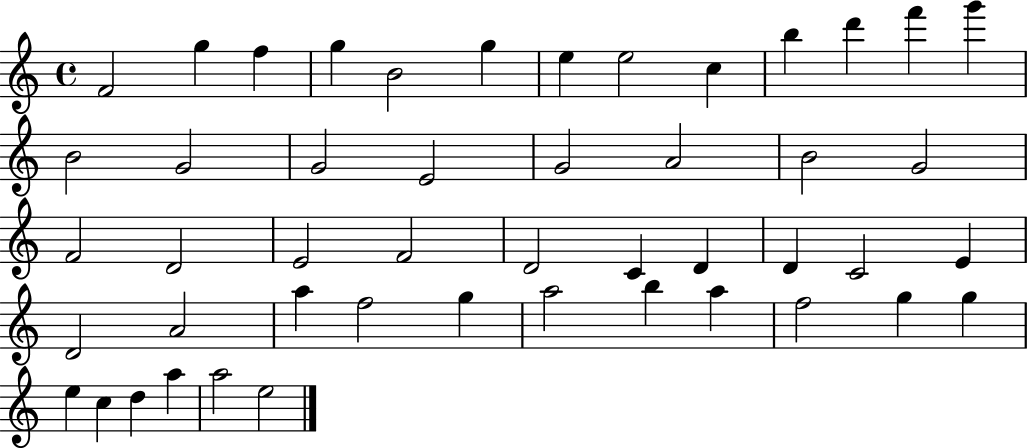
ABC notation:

X:1
T:
M:C
L:1/8
K:C
F4 g2 f2 | g2 B4 g2 | e2 e4 c2 | b2 d'2 f'2 g'2 |
B4 G4 | G4 E4 | G4 A4 | B4 G4 |
F4 D4 | E4 F4 | D4 C2 D2 | D2 C4 E2 |
D4 A4 | a2 f4 g2 | a4 b2 a2 | f4 g2 g2 |
e2 c2 d2 a2 | a4 e4 |]